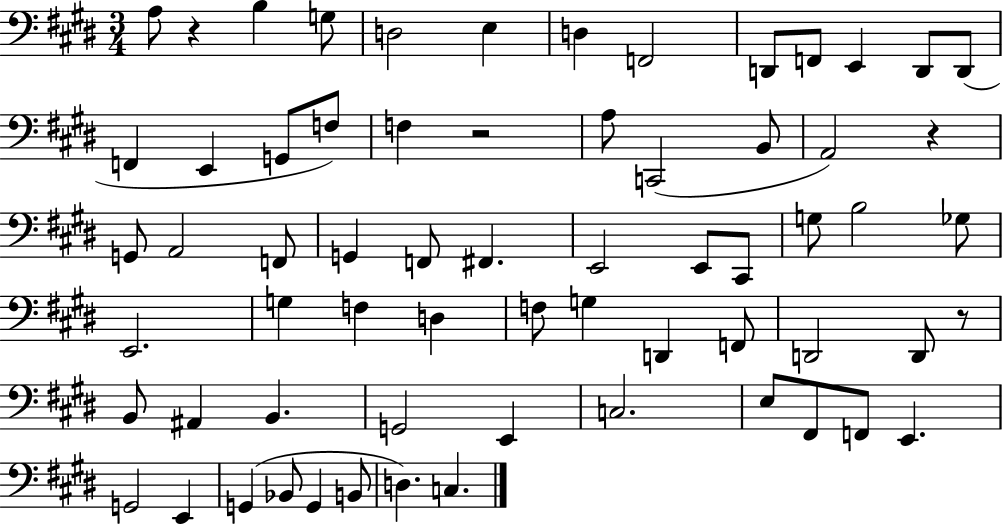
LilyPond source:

{
  \clef bass
  \numericTimeSignature
  \time 3/4
  \key e \major
  a8 r4 b4 g8 | d2 e4 | d4 f,2 | d,8 f,8 e,4 d,8 d,8( | \break f,4 e,4 g,8 f8) | f4 r2 | a8 c,2( b,8 | a,2) r4 | \break g,8 a,2 f,8 | g,4 f,8 fis,4. | e,2 e,8 cis,8 | g8 b2 ges8 | \break e,2. | g4 f4 d4 | f8 g4 d,4 f,8 | d,2 d,8 r8 | \break b,8 ais,4 b,4. | g,2 e,4 | c2. | e8 fis,8 f,8 e,4. | \break g,2 e,4 | g,4( bes,8 g,4 b,8 | d4.) c4. | \bar "|."
}